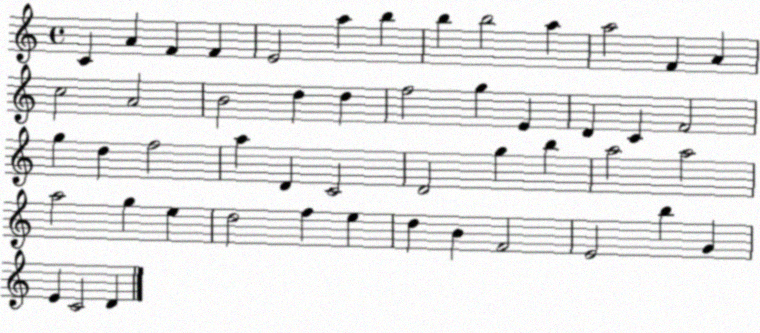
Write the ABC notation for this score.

X:1
T:
M:C
L:1/8
K:C
C2 A2 F2 F2 | E4 a2 b2 | b2 b4 a2 | a4 F2 A2 |
c4 A4 | B4 d2 d2 | f4 g2 E2 | D2 C2 F4 |
g2 d2 f4 | a2 D2 C4 | D4 g2 b2 | a4 a4 |
a4 g2 e2 | d4 f2 e2 | d2 B2 F4 | E4 b2 G2 |
E2 C4 D2 |]